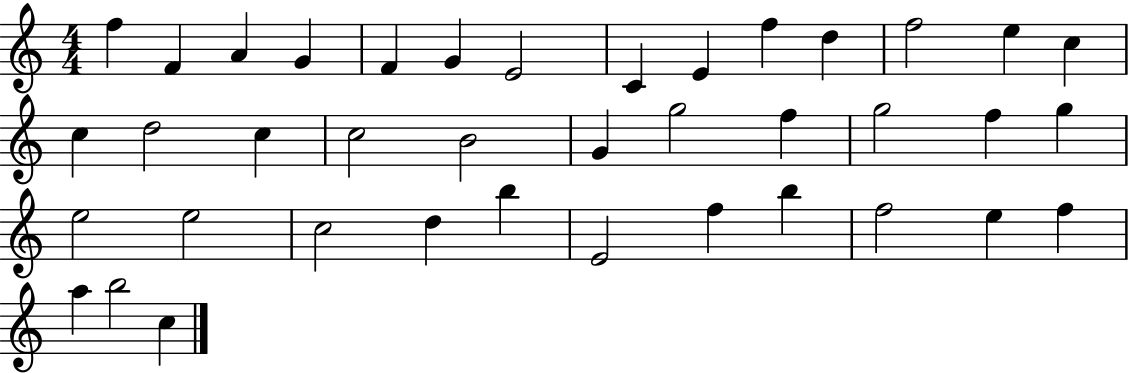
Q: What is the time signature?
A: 4/4